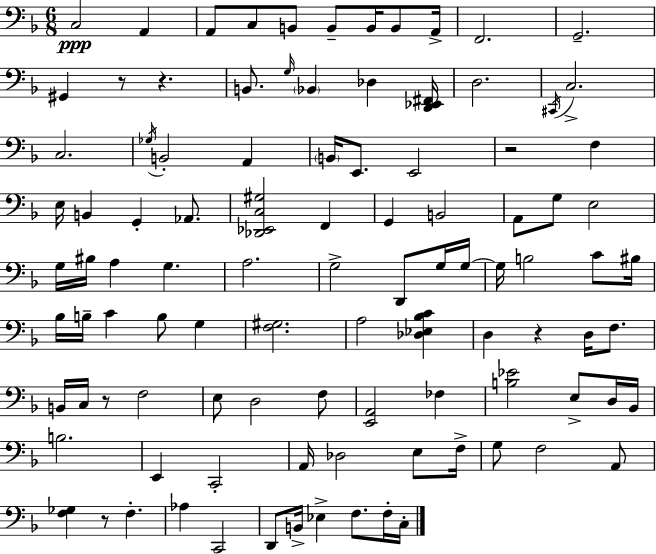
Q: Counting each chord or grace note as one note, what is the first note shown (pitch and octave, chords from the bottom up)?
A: C3